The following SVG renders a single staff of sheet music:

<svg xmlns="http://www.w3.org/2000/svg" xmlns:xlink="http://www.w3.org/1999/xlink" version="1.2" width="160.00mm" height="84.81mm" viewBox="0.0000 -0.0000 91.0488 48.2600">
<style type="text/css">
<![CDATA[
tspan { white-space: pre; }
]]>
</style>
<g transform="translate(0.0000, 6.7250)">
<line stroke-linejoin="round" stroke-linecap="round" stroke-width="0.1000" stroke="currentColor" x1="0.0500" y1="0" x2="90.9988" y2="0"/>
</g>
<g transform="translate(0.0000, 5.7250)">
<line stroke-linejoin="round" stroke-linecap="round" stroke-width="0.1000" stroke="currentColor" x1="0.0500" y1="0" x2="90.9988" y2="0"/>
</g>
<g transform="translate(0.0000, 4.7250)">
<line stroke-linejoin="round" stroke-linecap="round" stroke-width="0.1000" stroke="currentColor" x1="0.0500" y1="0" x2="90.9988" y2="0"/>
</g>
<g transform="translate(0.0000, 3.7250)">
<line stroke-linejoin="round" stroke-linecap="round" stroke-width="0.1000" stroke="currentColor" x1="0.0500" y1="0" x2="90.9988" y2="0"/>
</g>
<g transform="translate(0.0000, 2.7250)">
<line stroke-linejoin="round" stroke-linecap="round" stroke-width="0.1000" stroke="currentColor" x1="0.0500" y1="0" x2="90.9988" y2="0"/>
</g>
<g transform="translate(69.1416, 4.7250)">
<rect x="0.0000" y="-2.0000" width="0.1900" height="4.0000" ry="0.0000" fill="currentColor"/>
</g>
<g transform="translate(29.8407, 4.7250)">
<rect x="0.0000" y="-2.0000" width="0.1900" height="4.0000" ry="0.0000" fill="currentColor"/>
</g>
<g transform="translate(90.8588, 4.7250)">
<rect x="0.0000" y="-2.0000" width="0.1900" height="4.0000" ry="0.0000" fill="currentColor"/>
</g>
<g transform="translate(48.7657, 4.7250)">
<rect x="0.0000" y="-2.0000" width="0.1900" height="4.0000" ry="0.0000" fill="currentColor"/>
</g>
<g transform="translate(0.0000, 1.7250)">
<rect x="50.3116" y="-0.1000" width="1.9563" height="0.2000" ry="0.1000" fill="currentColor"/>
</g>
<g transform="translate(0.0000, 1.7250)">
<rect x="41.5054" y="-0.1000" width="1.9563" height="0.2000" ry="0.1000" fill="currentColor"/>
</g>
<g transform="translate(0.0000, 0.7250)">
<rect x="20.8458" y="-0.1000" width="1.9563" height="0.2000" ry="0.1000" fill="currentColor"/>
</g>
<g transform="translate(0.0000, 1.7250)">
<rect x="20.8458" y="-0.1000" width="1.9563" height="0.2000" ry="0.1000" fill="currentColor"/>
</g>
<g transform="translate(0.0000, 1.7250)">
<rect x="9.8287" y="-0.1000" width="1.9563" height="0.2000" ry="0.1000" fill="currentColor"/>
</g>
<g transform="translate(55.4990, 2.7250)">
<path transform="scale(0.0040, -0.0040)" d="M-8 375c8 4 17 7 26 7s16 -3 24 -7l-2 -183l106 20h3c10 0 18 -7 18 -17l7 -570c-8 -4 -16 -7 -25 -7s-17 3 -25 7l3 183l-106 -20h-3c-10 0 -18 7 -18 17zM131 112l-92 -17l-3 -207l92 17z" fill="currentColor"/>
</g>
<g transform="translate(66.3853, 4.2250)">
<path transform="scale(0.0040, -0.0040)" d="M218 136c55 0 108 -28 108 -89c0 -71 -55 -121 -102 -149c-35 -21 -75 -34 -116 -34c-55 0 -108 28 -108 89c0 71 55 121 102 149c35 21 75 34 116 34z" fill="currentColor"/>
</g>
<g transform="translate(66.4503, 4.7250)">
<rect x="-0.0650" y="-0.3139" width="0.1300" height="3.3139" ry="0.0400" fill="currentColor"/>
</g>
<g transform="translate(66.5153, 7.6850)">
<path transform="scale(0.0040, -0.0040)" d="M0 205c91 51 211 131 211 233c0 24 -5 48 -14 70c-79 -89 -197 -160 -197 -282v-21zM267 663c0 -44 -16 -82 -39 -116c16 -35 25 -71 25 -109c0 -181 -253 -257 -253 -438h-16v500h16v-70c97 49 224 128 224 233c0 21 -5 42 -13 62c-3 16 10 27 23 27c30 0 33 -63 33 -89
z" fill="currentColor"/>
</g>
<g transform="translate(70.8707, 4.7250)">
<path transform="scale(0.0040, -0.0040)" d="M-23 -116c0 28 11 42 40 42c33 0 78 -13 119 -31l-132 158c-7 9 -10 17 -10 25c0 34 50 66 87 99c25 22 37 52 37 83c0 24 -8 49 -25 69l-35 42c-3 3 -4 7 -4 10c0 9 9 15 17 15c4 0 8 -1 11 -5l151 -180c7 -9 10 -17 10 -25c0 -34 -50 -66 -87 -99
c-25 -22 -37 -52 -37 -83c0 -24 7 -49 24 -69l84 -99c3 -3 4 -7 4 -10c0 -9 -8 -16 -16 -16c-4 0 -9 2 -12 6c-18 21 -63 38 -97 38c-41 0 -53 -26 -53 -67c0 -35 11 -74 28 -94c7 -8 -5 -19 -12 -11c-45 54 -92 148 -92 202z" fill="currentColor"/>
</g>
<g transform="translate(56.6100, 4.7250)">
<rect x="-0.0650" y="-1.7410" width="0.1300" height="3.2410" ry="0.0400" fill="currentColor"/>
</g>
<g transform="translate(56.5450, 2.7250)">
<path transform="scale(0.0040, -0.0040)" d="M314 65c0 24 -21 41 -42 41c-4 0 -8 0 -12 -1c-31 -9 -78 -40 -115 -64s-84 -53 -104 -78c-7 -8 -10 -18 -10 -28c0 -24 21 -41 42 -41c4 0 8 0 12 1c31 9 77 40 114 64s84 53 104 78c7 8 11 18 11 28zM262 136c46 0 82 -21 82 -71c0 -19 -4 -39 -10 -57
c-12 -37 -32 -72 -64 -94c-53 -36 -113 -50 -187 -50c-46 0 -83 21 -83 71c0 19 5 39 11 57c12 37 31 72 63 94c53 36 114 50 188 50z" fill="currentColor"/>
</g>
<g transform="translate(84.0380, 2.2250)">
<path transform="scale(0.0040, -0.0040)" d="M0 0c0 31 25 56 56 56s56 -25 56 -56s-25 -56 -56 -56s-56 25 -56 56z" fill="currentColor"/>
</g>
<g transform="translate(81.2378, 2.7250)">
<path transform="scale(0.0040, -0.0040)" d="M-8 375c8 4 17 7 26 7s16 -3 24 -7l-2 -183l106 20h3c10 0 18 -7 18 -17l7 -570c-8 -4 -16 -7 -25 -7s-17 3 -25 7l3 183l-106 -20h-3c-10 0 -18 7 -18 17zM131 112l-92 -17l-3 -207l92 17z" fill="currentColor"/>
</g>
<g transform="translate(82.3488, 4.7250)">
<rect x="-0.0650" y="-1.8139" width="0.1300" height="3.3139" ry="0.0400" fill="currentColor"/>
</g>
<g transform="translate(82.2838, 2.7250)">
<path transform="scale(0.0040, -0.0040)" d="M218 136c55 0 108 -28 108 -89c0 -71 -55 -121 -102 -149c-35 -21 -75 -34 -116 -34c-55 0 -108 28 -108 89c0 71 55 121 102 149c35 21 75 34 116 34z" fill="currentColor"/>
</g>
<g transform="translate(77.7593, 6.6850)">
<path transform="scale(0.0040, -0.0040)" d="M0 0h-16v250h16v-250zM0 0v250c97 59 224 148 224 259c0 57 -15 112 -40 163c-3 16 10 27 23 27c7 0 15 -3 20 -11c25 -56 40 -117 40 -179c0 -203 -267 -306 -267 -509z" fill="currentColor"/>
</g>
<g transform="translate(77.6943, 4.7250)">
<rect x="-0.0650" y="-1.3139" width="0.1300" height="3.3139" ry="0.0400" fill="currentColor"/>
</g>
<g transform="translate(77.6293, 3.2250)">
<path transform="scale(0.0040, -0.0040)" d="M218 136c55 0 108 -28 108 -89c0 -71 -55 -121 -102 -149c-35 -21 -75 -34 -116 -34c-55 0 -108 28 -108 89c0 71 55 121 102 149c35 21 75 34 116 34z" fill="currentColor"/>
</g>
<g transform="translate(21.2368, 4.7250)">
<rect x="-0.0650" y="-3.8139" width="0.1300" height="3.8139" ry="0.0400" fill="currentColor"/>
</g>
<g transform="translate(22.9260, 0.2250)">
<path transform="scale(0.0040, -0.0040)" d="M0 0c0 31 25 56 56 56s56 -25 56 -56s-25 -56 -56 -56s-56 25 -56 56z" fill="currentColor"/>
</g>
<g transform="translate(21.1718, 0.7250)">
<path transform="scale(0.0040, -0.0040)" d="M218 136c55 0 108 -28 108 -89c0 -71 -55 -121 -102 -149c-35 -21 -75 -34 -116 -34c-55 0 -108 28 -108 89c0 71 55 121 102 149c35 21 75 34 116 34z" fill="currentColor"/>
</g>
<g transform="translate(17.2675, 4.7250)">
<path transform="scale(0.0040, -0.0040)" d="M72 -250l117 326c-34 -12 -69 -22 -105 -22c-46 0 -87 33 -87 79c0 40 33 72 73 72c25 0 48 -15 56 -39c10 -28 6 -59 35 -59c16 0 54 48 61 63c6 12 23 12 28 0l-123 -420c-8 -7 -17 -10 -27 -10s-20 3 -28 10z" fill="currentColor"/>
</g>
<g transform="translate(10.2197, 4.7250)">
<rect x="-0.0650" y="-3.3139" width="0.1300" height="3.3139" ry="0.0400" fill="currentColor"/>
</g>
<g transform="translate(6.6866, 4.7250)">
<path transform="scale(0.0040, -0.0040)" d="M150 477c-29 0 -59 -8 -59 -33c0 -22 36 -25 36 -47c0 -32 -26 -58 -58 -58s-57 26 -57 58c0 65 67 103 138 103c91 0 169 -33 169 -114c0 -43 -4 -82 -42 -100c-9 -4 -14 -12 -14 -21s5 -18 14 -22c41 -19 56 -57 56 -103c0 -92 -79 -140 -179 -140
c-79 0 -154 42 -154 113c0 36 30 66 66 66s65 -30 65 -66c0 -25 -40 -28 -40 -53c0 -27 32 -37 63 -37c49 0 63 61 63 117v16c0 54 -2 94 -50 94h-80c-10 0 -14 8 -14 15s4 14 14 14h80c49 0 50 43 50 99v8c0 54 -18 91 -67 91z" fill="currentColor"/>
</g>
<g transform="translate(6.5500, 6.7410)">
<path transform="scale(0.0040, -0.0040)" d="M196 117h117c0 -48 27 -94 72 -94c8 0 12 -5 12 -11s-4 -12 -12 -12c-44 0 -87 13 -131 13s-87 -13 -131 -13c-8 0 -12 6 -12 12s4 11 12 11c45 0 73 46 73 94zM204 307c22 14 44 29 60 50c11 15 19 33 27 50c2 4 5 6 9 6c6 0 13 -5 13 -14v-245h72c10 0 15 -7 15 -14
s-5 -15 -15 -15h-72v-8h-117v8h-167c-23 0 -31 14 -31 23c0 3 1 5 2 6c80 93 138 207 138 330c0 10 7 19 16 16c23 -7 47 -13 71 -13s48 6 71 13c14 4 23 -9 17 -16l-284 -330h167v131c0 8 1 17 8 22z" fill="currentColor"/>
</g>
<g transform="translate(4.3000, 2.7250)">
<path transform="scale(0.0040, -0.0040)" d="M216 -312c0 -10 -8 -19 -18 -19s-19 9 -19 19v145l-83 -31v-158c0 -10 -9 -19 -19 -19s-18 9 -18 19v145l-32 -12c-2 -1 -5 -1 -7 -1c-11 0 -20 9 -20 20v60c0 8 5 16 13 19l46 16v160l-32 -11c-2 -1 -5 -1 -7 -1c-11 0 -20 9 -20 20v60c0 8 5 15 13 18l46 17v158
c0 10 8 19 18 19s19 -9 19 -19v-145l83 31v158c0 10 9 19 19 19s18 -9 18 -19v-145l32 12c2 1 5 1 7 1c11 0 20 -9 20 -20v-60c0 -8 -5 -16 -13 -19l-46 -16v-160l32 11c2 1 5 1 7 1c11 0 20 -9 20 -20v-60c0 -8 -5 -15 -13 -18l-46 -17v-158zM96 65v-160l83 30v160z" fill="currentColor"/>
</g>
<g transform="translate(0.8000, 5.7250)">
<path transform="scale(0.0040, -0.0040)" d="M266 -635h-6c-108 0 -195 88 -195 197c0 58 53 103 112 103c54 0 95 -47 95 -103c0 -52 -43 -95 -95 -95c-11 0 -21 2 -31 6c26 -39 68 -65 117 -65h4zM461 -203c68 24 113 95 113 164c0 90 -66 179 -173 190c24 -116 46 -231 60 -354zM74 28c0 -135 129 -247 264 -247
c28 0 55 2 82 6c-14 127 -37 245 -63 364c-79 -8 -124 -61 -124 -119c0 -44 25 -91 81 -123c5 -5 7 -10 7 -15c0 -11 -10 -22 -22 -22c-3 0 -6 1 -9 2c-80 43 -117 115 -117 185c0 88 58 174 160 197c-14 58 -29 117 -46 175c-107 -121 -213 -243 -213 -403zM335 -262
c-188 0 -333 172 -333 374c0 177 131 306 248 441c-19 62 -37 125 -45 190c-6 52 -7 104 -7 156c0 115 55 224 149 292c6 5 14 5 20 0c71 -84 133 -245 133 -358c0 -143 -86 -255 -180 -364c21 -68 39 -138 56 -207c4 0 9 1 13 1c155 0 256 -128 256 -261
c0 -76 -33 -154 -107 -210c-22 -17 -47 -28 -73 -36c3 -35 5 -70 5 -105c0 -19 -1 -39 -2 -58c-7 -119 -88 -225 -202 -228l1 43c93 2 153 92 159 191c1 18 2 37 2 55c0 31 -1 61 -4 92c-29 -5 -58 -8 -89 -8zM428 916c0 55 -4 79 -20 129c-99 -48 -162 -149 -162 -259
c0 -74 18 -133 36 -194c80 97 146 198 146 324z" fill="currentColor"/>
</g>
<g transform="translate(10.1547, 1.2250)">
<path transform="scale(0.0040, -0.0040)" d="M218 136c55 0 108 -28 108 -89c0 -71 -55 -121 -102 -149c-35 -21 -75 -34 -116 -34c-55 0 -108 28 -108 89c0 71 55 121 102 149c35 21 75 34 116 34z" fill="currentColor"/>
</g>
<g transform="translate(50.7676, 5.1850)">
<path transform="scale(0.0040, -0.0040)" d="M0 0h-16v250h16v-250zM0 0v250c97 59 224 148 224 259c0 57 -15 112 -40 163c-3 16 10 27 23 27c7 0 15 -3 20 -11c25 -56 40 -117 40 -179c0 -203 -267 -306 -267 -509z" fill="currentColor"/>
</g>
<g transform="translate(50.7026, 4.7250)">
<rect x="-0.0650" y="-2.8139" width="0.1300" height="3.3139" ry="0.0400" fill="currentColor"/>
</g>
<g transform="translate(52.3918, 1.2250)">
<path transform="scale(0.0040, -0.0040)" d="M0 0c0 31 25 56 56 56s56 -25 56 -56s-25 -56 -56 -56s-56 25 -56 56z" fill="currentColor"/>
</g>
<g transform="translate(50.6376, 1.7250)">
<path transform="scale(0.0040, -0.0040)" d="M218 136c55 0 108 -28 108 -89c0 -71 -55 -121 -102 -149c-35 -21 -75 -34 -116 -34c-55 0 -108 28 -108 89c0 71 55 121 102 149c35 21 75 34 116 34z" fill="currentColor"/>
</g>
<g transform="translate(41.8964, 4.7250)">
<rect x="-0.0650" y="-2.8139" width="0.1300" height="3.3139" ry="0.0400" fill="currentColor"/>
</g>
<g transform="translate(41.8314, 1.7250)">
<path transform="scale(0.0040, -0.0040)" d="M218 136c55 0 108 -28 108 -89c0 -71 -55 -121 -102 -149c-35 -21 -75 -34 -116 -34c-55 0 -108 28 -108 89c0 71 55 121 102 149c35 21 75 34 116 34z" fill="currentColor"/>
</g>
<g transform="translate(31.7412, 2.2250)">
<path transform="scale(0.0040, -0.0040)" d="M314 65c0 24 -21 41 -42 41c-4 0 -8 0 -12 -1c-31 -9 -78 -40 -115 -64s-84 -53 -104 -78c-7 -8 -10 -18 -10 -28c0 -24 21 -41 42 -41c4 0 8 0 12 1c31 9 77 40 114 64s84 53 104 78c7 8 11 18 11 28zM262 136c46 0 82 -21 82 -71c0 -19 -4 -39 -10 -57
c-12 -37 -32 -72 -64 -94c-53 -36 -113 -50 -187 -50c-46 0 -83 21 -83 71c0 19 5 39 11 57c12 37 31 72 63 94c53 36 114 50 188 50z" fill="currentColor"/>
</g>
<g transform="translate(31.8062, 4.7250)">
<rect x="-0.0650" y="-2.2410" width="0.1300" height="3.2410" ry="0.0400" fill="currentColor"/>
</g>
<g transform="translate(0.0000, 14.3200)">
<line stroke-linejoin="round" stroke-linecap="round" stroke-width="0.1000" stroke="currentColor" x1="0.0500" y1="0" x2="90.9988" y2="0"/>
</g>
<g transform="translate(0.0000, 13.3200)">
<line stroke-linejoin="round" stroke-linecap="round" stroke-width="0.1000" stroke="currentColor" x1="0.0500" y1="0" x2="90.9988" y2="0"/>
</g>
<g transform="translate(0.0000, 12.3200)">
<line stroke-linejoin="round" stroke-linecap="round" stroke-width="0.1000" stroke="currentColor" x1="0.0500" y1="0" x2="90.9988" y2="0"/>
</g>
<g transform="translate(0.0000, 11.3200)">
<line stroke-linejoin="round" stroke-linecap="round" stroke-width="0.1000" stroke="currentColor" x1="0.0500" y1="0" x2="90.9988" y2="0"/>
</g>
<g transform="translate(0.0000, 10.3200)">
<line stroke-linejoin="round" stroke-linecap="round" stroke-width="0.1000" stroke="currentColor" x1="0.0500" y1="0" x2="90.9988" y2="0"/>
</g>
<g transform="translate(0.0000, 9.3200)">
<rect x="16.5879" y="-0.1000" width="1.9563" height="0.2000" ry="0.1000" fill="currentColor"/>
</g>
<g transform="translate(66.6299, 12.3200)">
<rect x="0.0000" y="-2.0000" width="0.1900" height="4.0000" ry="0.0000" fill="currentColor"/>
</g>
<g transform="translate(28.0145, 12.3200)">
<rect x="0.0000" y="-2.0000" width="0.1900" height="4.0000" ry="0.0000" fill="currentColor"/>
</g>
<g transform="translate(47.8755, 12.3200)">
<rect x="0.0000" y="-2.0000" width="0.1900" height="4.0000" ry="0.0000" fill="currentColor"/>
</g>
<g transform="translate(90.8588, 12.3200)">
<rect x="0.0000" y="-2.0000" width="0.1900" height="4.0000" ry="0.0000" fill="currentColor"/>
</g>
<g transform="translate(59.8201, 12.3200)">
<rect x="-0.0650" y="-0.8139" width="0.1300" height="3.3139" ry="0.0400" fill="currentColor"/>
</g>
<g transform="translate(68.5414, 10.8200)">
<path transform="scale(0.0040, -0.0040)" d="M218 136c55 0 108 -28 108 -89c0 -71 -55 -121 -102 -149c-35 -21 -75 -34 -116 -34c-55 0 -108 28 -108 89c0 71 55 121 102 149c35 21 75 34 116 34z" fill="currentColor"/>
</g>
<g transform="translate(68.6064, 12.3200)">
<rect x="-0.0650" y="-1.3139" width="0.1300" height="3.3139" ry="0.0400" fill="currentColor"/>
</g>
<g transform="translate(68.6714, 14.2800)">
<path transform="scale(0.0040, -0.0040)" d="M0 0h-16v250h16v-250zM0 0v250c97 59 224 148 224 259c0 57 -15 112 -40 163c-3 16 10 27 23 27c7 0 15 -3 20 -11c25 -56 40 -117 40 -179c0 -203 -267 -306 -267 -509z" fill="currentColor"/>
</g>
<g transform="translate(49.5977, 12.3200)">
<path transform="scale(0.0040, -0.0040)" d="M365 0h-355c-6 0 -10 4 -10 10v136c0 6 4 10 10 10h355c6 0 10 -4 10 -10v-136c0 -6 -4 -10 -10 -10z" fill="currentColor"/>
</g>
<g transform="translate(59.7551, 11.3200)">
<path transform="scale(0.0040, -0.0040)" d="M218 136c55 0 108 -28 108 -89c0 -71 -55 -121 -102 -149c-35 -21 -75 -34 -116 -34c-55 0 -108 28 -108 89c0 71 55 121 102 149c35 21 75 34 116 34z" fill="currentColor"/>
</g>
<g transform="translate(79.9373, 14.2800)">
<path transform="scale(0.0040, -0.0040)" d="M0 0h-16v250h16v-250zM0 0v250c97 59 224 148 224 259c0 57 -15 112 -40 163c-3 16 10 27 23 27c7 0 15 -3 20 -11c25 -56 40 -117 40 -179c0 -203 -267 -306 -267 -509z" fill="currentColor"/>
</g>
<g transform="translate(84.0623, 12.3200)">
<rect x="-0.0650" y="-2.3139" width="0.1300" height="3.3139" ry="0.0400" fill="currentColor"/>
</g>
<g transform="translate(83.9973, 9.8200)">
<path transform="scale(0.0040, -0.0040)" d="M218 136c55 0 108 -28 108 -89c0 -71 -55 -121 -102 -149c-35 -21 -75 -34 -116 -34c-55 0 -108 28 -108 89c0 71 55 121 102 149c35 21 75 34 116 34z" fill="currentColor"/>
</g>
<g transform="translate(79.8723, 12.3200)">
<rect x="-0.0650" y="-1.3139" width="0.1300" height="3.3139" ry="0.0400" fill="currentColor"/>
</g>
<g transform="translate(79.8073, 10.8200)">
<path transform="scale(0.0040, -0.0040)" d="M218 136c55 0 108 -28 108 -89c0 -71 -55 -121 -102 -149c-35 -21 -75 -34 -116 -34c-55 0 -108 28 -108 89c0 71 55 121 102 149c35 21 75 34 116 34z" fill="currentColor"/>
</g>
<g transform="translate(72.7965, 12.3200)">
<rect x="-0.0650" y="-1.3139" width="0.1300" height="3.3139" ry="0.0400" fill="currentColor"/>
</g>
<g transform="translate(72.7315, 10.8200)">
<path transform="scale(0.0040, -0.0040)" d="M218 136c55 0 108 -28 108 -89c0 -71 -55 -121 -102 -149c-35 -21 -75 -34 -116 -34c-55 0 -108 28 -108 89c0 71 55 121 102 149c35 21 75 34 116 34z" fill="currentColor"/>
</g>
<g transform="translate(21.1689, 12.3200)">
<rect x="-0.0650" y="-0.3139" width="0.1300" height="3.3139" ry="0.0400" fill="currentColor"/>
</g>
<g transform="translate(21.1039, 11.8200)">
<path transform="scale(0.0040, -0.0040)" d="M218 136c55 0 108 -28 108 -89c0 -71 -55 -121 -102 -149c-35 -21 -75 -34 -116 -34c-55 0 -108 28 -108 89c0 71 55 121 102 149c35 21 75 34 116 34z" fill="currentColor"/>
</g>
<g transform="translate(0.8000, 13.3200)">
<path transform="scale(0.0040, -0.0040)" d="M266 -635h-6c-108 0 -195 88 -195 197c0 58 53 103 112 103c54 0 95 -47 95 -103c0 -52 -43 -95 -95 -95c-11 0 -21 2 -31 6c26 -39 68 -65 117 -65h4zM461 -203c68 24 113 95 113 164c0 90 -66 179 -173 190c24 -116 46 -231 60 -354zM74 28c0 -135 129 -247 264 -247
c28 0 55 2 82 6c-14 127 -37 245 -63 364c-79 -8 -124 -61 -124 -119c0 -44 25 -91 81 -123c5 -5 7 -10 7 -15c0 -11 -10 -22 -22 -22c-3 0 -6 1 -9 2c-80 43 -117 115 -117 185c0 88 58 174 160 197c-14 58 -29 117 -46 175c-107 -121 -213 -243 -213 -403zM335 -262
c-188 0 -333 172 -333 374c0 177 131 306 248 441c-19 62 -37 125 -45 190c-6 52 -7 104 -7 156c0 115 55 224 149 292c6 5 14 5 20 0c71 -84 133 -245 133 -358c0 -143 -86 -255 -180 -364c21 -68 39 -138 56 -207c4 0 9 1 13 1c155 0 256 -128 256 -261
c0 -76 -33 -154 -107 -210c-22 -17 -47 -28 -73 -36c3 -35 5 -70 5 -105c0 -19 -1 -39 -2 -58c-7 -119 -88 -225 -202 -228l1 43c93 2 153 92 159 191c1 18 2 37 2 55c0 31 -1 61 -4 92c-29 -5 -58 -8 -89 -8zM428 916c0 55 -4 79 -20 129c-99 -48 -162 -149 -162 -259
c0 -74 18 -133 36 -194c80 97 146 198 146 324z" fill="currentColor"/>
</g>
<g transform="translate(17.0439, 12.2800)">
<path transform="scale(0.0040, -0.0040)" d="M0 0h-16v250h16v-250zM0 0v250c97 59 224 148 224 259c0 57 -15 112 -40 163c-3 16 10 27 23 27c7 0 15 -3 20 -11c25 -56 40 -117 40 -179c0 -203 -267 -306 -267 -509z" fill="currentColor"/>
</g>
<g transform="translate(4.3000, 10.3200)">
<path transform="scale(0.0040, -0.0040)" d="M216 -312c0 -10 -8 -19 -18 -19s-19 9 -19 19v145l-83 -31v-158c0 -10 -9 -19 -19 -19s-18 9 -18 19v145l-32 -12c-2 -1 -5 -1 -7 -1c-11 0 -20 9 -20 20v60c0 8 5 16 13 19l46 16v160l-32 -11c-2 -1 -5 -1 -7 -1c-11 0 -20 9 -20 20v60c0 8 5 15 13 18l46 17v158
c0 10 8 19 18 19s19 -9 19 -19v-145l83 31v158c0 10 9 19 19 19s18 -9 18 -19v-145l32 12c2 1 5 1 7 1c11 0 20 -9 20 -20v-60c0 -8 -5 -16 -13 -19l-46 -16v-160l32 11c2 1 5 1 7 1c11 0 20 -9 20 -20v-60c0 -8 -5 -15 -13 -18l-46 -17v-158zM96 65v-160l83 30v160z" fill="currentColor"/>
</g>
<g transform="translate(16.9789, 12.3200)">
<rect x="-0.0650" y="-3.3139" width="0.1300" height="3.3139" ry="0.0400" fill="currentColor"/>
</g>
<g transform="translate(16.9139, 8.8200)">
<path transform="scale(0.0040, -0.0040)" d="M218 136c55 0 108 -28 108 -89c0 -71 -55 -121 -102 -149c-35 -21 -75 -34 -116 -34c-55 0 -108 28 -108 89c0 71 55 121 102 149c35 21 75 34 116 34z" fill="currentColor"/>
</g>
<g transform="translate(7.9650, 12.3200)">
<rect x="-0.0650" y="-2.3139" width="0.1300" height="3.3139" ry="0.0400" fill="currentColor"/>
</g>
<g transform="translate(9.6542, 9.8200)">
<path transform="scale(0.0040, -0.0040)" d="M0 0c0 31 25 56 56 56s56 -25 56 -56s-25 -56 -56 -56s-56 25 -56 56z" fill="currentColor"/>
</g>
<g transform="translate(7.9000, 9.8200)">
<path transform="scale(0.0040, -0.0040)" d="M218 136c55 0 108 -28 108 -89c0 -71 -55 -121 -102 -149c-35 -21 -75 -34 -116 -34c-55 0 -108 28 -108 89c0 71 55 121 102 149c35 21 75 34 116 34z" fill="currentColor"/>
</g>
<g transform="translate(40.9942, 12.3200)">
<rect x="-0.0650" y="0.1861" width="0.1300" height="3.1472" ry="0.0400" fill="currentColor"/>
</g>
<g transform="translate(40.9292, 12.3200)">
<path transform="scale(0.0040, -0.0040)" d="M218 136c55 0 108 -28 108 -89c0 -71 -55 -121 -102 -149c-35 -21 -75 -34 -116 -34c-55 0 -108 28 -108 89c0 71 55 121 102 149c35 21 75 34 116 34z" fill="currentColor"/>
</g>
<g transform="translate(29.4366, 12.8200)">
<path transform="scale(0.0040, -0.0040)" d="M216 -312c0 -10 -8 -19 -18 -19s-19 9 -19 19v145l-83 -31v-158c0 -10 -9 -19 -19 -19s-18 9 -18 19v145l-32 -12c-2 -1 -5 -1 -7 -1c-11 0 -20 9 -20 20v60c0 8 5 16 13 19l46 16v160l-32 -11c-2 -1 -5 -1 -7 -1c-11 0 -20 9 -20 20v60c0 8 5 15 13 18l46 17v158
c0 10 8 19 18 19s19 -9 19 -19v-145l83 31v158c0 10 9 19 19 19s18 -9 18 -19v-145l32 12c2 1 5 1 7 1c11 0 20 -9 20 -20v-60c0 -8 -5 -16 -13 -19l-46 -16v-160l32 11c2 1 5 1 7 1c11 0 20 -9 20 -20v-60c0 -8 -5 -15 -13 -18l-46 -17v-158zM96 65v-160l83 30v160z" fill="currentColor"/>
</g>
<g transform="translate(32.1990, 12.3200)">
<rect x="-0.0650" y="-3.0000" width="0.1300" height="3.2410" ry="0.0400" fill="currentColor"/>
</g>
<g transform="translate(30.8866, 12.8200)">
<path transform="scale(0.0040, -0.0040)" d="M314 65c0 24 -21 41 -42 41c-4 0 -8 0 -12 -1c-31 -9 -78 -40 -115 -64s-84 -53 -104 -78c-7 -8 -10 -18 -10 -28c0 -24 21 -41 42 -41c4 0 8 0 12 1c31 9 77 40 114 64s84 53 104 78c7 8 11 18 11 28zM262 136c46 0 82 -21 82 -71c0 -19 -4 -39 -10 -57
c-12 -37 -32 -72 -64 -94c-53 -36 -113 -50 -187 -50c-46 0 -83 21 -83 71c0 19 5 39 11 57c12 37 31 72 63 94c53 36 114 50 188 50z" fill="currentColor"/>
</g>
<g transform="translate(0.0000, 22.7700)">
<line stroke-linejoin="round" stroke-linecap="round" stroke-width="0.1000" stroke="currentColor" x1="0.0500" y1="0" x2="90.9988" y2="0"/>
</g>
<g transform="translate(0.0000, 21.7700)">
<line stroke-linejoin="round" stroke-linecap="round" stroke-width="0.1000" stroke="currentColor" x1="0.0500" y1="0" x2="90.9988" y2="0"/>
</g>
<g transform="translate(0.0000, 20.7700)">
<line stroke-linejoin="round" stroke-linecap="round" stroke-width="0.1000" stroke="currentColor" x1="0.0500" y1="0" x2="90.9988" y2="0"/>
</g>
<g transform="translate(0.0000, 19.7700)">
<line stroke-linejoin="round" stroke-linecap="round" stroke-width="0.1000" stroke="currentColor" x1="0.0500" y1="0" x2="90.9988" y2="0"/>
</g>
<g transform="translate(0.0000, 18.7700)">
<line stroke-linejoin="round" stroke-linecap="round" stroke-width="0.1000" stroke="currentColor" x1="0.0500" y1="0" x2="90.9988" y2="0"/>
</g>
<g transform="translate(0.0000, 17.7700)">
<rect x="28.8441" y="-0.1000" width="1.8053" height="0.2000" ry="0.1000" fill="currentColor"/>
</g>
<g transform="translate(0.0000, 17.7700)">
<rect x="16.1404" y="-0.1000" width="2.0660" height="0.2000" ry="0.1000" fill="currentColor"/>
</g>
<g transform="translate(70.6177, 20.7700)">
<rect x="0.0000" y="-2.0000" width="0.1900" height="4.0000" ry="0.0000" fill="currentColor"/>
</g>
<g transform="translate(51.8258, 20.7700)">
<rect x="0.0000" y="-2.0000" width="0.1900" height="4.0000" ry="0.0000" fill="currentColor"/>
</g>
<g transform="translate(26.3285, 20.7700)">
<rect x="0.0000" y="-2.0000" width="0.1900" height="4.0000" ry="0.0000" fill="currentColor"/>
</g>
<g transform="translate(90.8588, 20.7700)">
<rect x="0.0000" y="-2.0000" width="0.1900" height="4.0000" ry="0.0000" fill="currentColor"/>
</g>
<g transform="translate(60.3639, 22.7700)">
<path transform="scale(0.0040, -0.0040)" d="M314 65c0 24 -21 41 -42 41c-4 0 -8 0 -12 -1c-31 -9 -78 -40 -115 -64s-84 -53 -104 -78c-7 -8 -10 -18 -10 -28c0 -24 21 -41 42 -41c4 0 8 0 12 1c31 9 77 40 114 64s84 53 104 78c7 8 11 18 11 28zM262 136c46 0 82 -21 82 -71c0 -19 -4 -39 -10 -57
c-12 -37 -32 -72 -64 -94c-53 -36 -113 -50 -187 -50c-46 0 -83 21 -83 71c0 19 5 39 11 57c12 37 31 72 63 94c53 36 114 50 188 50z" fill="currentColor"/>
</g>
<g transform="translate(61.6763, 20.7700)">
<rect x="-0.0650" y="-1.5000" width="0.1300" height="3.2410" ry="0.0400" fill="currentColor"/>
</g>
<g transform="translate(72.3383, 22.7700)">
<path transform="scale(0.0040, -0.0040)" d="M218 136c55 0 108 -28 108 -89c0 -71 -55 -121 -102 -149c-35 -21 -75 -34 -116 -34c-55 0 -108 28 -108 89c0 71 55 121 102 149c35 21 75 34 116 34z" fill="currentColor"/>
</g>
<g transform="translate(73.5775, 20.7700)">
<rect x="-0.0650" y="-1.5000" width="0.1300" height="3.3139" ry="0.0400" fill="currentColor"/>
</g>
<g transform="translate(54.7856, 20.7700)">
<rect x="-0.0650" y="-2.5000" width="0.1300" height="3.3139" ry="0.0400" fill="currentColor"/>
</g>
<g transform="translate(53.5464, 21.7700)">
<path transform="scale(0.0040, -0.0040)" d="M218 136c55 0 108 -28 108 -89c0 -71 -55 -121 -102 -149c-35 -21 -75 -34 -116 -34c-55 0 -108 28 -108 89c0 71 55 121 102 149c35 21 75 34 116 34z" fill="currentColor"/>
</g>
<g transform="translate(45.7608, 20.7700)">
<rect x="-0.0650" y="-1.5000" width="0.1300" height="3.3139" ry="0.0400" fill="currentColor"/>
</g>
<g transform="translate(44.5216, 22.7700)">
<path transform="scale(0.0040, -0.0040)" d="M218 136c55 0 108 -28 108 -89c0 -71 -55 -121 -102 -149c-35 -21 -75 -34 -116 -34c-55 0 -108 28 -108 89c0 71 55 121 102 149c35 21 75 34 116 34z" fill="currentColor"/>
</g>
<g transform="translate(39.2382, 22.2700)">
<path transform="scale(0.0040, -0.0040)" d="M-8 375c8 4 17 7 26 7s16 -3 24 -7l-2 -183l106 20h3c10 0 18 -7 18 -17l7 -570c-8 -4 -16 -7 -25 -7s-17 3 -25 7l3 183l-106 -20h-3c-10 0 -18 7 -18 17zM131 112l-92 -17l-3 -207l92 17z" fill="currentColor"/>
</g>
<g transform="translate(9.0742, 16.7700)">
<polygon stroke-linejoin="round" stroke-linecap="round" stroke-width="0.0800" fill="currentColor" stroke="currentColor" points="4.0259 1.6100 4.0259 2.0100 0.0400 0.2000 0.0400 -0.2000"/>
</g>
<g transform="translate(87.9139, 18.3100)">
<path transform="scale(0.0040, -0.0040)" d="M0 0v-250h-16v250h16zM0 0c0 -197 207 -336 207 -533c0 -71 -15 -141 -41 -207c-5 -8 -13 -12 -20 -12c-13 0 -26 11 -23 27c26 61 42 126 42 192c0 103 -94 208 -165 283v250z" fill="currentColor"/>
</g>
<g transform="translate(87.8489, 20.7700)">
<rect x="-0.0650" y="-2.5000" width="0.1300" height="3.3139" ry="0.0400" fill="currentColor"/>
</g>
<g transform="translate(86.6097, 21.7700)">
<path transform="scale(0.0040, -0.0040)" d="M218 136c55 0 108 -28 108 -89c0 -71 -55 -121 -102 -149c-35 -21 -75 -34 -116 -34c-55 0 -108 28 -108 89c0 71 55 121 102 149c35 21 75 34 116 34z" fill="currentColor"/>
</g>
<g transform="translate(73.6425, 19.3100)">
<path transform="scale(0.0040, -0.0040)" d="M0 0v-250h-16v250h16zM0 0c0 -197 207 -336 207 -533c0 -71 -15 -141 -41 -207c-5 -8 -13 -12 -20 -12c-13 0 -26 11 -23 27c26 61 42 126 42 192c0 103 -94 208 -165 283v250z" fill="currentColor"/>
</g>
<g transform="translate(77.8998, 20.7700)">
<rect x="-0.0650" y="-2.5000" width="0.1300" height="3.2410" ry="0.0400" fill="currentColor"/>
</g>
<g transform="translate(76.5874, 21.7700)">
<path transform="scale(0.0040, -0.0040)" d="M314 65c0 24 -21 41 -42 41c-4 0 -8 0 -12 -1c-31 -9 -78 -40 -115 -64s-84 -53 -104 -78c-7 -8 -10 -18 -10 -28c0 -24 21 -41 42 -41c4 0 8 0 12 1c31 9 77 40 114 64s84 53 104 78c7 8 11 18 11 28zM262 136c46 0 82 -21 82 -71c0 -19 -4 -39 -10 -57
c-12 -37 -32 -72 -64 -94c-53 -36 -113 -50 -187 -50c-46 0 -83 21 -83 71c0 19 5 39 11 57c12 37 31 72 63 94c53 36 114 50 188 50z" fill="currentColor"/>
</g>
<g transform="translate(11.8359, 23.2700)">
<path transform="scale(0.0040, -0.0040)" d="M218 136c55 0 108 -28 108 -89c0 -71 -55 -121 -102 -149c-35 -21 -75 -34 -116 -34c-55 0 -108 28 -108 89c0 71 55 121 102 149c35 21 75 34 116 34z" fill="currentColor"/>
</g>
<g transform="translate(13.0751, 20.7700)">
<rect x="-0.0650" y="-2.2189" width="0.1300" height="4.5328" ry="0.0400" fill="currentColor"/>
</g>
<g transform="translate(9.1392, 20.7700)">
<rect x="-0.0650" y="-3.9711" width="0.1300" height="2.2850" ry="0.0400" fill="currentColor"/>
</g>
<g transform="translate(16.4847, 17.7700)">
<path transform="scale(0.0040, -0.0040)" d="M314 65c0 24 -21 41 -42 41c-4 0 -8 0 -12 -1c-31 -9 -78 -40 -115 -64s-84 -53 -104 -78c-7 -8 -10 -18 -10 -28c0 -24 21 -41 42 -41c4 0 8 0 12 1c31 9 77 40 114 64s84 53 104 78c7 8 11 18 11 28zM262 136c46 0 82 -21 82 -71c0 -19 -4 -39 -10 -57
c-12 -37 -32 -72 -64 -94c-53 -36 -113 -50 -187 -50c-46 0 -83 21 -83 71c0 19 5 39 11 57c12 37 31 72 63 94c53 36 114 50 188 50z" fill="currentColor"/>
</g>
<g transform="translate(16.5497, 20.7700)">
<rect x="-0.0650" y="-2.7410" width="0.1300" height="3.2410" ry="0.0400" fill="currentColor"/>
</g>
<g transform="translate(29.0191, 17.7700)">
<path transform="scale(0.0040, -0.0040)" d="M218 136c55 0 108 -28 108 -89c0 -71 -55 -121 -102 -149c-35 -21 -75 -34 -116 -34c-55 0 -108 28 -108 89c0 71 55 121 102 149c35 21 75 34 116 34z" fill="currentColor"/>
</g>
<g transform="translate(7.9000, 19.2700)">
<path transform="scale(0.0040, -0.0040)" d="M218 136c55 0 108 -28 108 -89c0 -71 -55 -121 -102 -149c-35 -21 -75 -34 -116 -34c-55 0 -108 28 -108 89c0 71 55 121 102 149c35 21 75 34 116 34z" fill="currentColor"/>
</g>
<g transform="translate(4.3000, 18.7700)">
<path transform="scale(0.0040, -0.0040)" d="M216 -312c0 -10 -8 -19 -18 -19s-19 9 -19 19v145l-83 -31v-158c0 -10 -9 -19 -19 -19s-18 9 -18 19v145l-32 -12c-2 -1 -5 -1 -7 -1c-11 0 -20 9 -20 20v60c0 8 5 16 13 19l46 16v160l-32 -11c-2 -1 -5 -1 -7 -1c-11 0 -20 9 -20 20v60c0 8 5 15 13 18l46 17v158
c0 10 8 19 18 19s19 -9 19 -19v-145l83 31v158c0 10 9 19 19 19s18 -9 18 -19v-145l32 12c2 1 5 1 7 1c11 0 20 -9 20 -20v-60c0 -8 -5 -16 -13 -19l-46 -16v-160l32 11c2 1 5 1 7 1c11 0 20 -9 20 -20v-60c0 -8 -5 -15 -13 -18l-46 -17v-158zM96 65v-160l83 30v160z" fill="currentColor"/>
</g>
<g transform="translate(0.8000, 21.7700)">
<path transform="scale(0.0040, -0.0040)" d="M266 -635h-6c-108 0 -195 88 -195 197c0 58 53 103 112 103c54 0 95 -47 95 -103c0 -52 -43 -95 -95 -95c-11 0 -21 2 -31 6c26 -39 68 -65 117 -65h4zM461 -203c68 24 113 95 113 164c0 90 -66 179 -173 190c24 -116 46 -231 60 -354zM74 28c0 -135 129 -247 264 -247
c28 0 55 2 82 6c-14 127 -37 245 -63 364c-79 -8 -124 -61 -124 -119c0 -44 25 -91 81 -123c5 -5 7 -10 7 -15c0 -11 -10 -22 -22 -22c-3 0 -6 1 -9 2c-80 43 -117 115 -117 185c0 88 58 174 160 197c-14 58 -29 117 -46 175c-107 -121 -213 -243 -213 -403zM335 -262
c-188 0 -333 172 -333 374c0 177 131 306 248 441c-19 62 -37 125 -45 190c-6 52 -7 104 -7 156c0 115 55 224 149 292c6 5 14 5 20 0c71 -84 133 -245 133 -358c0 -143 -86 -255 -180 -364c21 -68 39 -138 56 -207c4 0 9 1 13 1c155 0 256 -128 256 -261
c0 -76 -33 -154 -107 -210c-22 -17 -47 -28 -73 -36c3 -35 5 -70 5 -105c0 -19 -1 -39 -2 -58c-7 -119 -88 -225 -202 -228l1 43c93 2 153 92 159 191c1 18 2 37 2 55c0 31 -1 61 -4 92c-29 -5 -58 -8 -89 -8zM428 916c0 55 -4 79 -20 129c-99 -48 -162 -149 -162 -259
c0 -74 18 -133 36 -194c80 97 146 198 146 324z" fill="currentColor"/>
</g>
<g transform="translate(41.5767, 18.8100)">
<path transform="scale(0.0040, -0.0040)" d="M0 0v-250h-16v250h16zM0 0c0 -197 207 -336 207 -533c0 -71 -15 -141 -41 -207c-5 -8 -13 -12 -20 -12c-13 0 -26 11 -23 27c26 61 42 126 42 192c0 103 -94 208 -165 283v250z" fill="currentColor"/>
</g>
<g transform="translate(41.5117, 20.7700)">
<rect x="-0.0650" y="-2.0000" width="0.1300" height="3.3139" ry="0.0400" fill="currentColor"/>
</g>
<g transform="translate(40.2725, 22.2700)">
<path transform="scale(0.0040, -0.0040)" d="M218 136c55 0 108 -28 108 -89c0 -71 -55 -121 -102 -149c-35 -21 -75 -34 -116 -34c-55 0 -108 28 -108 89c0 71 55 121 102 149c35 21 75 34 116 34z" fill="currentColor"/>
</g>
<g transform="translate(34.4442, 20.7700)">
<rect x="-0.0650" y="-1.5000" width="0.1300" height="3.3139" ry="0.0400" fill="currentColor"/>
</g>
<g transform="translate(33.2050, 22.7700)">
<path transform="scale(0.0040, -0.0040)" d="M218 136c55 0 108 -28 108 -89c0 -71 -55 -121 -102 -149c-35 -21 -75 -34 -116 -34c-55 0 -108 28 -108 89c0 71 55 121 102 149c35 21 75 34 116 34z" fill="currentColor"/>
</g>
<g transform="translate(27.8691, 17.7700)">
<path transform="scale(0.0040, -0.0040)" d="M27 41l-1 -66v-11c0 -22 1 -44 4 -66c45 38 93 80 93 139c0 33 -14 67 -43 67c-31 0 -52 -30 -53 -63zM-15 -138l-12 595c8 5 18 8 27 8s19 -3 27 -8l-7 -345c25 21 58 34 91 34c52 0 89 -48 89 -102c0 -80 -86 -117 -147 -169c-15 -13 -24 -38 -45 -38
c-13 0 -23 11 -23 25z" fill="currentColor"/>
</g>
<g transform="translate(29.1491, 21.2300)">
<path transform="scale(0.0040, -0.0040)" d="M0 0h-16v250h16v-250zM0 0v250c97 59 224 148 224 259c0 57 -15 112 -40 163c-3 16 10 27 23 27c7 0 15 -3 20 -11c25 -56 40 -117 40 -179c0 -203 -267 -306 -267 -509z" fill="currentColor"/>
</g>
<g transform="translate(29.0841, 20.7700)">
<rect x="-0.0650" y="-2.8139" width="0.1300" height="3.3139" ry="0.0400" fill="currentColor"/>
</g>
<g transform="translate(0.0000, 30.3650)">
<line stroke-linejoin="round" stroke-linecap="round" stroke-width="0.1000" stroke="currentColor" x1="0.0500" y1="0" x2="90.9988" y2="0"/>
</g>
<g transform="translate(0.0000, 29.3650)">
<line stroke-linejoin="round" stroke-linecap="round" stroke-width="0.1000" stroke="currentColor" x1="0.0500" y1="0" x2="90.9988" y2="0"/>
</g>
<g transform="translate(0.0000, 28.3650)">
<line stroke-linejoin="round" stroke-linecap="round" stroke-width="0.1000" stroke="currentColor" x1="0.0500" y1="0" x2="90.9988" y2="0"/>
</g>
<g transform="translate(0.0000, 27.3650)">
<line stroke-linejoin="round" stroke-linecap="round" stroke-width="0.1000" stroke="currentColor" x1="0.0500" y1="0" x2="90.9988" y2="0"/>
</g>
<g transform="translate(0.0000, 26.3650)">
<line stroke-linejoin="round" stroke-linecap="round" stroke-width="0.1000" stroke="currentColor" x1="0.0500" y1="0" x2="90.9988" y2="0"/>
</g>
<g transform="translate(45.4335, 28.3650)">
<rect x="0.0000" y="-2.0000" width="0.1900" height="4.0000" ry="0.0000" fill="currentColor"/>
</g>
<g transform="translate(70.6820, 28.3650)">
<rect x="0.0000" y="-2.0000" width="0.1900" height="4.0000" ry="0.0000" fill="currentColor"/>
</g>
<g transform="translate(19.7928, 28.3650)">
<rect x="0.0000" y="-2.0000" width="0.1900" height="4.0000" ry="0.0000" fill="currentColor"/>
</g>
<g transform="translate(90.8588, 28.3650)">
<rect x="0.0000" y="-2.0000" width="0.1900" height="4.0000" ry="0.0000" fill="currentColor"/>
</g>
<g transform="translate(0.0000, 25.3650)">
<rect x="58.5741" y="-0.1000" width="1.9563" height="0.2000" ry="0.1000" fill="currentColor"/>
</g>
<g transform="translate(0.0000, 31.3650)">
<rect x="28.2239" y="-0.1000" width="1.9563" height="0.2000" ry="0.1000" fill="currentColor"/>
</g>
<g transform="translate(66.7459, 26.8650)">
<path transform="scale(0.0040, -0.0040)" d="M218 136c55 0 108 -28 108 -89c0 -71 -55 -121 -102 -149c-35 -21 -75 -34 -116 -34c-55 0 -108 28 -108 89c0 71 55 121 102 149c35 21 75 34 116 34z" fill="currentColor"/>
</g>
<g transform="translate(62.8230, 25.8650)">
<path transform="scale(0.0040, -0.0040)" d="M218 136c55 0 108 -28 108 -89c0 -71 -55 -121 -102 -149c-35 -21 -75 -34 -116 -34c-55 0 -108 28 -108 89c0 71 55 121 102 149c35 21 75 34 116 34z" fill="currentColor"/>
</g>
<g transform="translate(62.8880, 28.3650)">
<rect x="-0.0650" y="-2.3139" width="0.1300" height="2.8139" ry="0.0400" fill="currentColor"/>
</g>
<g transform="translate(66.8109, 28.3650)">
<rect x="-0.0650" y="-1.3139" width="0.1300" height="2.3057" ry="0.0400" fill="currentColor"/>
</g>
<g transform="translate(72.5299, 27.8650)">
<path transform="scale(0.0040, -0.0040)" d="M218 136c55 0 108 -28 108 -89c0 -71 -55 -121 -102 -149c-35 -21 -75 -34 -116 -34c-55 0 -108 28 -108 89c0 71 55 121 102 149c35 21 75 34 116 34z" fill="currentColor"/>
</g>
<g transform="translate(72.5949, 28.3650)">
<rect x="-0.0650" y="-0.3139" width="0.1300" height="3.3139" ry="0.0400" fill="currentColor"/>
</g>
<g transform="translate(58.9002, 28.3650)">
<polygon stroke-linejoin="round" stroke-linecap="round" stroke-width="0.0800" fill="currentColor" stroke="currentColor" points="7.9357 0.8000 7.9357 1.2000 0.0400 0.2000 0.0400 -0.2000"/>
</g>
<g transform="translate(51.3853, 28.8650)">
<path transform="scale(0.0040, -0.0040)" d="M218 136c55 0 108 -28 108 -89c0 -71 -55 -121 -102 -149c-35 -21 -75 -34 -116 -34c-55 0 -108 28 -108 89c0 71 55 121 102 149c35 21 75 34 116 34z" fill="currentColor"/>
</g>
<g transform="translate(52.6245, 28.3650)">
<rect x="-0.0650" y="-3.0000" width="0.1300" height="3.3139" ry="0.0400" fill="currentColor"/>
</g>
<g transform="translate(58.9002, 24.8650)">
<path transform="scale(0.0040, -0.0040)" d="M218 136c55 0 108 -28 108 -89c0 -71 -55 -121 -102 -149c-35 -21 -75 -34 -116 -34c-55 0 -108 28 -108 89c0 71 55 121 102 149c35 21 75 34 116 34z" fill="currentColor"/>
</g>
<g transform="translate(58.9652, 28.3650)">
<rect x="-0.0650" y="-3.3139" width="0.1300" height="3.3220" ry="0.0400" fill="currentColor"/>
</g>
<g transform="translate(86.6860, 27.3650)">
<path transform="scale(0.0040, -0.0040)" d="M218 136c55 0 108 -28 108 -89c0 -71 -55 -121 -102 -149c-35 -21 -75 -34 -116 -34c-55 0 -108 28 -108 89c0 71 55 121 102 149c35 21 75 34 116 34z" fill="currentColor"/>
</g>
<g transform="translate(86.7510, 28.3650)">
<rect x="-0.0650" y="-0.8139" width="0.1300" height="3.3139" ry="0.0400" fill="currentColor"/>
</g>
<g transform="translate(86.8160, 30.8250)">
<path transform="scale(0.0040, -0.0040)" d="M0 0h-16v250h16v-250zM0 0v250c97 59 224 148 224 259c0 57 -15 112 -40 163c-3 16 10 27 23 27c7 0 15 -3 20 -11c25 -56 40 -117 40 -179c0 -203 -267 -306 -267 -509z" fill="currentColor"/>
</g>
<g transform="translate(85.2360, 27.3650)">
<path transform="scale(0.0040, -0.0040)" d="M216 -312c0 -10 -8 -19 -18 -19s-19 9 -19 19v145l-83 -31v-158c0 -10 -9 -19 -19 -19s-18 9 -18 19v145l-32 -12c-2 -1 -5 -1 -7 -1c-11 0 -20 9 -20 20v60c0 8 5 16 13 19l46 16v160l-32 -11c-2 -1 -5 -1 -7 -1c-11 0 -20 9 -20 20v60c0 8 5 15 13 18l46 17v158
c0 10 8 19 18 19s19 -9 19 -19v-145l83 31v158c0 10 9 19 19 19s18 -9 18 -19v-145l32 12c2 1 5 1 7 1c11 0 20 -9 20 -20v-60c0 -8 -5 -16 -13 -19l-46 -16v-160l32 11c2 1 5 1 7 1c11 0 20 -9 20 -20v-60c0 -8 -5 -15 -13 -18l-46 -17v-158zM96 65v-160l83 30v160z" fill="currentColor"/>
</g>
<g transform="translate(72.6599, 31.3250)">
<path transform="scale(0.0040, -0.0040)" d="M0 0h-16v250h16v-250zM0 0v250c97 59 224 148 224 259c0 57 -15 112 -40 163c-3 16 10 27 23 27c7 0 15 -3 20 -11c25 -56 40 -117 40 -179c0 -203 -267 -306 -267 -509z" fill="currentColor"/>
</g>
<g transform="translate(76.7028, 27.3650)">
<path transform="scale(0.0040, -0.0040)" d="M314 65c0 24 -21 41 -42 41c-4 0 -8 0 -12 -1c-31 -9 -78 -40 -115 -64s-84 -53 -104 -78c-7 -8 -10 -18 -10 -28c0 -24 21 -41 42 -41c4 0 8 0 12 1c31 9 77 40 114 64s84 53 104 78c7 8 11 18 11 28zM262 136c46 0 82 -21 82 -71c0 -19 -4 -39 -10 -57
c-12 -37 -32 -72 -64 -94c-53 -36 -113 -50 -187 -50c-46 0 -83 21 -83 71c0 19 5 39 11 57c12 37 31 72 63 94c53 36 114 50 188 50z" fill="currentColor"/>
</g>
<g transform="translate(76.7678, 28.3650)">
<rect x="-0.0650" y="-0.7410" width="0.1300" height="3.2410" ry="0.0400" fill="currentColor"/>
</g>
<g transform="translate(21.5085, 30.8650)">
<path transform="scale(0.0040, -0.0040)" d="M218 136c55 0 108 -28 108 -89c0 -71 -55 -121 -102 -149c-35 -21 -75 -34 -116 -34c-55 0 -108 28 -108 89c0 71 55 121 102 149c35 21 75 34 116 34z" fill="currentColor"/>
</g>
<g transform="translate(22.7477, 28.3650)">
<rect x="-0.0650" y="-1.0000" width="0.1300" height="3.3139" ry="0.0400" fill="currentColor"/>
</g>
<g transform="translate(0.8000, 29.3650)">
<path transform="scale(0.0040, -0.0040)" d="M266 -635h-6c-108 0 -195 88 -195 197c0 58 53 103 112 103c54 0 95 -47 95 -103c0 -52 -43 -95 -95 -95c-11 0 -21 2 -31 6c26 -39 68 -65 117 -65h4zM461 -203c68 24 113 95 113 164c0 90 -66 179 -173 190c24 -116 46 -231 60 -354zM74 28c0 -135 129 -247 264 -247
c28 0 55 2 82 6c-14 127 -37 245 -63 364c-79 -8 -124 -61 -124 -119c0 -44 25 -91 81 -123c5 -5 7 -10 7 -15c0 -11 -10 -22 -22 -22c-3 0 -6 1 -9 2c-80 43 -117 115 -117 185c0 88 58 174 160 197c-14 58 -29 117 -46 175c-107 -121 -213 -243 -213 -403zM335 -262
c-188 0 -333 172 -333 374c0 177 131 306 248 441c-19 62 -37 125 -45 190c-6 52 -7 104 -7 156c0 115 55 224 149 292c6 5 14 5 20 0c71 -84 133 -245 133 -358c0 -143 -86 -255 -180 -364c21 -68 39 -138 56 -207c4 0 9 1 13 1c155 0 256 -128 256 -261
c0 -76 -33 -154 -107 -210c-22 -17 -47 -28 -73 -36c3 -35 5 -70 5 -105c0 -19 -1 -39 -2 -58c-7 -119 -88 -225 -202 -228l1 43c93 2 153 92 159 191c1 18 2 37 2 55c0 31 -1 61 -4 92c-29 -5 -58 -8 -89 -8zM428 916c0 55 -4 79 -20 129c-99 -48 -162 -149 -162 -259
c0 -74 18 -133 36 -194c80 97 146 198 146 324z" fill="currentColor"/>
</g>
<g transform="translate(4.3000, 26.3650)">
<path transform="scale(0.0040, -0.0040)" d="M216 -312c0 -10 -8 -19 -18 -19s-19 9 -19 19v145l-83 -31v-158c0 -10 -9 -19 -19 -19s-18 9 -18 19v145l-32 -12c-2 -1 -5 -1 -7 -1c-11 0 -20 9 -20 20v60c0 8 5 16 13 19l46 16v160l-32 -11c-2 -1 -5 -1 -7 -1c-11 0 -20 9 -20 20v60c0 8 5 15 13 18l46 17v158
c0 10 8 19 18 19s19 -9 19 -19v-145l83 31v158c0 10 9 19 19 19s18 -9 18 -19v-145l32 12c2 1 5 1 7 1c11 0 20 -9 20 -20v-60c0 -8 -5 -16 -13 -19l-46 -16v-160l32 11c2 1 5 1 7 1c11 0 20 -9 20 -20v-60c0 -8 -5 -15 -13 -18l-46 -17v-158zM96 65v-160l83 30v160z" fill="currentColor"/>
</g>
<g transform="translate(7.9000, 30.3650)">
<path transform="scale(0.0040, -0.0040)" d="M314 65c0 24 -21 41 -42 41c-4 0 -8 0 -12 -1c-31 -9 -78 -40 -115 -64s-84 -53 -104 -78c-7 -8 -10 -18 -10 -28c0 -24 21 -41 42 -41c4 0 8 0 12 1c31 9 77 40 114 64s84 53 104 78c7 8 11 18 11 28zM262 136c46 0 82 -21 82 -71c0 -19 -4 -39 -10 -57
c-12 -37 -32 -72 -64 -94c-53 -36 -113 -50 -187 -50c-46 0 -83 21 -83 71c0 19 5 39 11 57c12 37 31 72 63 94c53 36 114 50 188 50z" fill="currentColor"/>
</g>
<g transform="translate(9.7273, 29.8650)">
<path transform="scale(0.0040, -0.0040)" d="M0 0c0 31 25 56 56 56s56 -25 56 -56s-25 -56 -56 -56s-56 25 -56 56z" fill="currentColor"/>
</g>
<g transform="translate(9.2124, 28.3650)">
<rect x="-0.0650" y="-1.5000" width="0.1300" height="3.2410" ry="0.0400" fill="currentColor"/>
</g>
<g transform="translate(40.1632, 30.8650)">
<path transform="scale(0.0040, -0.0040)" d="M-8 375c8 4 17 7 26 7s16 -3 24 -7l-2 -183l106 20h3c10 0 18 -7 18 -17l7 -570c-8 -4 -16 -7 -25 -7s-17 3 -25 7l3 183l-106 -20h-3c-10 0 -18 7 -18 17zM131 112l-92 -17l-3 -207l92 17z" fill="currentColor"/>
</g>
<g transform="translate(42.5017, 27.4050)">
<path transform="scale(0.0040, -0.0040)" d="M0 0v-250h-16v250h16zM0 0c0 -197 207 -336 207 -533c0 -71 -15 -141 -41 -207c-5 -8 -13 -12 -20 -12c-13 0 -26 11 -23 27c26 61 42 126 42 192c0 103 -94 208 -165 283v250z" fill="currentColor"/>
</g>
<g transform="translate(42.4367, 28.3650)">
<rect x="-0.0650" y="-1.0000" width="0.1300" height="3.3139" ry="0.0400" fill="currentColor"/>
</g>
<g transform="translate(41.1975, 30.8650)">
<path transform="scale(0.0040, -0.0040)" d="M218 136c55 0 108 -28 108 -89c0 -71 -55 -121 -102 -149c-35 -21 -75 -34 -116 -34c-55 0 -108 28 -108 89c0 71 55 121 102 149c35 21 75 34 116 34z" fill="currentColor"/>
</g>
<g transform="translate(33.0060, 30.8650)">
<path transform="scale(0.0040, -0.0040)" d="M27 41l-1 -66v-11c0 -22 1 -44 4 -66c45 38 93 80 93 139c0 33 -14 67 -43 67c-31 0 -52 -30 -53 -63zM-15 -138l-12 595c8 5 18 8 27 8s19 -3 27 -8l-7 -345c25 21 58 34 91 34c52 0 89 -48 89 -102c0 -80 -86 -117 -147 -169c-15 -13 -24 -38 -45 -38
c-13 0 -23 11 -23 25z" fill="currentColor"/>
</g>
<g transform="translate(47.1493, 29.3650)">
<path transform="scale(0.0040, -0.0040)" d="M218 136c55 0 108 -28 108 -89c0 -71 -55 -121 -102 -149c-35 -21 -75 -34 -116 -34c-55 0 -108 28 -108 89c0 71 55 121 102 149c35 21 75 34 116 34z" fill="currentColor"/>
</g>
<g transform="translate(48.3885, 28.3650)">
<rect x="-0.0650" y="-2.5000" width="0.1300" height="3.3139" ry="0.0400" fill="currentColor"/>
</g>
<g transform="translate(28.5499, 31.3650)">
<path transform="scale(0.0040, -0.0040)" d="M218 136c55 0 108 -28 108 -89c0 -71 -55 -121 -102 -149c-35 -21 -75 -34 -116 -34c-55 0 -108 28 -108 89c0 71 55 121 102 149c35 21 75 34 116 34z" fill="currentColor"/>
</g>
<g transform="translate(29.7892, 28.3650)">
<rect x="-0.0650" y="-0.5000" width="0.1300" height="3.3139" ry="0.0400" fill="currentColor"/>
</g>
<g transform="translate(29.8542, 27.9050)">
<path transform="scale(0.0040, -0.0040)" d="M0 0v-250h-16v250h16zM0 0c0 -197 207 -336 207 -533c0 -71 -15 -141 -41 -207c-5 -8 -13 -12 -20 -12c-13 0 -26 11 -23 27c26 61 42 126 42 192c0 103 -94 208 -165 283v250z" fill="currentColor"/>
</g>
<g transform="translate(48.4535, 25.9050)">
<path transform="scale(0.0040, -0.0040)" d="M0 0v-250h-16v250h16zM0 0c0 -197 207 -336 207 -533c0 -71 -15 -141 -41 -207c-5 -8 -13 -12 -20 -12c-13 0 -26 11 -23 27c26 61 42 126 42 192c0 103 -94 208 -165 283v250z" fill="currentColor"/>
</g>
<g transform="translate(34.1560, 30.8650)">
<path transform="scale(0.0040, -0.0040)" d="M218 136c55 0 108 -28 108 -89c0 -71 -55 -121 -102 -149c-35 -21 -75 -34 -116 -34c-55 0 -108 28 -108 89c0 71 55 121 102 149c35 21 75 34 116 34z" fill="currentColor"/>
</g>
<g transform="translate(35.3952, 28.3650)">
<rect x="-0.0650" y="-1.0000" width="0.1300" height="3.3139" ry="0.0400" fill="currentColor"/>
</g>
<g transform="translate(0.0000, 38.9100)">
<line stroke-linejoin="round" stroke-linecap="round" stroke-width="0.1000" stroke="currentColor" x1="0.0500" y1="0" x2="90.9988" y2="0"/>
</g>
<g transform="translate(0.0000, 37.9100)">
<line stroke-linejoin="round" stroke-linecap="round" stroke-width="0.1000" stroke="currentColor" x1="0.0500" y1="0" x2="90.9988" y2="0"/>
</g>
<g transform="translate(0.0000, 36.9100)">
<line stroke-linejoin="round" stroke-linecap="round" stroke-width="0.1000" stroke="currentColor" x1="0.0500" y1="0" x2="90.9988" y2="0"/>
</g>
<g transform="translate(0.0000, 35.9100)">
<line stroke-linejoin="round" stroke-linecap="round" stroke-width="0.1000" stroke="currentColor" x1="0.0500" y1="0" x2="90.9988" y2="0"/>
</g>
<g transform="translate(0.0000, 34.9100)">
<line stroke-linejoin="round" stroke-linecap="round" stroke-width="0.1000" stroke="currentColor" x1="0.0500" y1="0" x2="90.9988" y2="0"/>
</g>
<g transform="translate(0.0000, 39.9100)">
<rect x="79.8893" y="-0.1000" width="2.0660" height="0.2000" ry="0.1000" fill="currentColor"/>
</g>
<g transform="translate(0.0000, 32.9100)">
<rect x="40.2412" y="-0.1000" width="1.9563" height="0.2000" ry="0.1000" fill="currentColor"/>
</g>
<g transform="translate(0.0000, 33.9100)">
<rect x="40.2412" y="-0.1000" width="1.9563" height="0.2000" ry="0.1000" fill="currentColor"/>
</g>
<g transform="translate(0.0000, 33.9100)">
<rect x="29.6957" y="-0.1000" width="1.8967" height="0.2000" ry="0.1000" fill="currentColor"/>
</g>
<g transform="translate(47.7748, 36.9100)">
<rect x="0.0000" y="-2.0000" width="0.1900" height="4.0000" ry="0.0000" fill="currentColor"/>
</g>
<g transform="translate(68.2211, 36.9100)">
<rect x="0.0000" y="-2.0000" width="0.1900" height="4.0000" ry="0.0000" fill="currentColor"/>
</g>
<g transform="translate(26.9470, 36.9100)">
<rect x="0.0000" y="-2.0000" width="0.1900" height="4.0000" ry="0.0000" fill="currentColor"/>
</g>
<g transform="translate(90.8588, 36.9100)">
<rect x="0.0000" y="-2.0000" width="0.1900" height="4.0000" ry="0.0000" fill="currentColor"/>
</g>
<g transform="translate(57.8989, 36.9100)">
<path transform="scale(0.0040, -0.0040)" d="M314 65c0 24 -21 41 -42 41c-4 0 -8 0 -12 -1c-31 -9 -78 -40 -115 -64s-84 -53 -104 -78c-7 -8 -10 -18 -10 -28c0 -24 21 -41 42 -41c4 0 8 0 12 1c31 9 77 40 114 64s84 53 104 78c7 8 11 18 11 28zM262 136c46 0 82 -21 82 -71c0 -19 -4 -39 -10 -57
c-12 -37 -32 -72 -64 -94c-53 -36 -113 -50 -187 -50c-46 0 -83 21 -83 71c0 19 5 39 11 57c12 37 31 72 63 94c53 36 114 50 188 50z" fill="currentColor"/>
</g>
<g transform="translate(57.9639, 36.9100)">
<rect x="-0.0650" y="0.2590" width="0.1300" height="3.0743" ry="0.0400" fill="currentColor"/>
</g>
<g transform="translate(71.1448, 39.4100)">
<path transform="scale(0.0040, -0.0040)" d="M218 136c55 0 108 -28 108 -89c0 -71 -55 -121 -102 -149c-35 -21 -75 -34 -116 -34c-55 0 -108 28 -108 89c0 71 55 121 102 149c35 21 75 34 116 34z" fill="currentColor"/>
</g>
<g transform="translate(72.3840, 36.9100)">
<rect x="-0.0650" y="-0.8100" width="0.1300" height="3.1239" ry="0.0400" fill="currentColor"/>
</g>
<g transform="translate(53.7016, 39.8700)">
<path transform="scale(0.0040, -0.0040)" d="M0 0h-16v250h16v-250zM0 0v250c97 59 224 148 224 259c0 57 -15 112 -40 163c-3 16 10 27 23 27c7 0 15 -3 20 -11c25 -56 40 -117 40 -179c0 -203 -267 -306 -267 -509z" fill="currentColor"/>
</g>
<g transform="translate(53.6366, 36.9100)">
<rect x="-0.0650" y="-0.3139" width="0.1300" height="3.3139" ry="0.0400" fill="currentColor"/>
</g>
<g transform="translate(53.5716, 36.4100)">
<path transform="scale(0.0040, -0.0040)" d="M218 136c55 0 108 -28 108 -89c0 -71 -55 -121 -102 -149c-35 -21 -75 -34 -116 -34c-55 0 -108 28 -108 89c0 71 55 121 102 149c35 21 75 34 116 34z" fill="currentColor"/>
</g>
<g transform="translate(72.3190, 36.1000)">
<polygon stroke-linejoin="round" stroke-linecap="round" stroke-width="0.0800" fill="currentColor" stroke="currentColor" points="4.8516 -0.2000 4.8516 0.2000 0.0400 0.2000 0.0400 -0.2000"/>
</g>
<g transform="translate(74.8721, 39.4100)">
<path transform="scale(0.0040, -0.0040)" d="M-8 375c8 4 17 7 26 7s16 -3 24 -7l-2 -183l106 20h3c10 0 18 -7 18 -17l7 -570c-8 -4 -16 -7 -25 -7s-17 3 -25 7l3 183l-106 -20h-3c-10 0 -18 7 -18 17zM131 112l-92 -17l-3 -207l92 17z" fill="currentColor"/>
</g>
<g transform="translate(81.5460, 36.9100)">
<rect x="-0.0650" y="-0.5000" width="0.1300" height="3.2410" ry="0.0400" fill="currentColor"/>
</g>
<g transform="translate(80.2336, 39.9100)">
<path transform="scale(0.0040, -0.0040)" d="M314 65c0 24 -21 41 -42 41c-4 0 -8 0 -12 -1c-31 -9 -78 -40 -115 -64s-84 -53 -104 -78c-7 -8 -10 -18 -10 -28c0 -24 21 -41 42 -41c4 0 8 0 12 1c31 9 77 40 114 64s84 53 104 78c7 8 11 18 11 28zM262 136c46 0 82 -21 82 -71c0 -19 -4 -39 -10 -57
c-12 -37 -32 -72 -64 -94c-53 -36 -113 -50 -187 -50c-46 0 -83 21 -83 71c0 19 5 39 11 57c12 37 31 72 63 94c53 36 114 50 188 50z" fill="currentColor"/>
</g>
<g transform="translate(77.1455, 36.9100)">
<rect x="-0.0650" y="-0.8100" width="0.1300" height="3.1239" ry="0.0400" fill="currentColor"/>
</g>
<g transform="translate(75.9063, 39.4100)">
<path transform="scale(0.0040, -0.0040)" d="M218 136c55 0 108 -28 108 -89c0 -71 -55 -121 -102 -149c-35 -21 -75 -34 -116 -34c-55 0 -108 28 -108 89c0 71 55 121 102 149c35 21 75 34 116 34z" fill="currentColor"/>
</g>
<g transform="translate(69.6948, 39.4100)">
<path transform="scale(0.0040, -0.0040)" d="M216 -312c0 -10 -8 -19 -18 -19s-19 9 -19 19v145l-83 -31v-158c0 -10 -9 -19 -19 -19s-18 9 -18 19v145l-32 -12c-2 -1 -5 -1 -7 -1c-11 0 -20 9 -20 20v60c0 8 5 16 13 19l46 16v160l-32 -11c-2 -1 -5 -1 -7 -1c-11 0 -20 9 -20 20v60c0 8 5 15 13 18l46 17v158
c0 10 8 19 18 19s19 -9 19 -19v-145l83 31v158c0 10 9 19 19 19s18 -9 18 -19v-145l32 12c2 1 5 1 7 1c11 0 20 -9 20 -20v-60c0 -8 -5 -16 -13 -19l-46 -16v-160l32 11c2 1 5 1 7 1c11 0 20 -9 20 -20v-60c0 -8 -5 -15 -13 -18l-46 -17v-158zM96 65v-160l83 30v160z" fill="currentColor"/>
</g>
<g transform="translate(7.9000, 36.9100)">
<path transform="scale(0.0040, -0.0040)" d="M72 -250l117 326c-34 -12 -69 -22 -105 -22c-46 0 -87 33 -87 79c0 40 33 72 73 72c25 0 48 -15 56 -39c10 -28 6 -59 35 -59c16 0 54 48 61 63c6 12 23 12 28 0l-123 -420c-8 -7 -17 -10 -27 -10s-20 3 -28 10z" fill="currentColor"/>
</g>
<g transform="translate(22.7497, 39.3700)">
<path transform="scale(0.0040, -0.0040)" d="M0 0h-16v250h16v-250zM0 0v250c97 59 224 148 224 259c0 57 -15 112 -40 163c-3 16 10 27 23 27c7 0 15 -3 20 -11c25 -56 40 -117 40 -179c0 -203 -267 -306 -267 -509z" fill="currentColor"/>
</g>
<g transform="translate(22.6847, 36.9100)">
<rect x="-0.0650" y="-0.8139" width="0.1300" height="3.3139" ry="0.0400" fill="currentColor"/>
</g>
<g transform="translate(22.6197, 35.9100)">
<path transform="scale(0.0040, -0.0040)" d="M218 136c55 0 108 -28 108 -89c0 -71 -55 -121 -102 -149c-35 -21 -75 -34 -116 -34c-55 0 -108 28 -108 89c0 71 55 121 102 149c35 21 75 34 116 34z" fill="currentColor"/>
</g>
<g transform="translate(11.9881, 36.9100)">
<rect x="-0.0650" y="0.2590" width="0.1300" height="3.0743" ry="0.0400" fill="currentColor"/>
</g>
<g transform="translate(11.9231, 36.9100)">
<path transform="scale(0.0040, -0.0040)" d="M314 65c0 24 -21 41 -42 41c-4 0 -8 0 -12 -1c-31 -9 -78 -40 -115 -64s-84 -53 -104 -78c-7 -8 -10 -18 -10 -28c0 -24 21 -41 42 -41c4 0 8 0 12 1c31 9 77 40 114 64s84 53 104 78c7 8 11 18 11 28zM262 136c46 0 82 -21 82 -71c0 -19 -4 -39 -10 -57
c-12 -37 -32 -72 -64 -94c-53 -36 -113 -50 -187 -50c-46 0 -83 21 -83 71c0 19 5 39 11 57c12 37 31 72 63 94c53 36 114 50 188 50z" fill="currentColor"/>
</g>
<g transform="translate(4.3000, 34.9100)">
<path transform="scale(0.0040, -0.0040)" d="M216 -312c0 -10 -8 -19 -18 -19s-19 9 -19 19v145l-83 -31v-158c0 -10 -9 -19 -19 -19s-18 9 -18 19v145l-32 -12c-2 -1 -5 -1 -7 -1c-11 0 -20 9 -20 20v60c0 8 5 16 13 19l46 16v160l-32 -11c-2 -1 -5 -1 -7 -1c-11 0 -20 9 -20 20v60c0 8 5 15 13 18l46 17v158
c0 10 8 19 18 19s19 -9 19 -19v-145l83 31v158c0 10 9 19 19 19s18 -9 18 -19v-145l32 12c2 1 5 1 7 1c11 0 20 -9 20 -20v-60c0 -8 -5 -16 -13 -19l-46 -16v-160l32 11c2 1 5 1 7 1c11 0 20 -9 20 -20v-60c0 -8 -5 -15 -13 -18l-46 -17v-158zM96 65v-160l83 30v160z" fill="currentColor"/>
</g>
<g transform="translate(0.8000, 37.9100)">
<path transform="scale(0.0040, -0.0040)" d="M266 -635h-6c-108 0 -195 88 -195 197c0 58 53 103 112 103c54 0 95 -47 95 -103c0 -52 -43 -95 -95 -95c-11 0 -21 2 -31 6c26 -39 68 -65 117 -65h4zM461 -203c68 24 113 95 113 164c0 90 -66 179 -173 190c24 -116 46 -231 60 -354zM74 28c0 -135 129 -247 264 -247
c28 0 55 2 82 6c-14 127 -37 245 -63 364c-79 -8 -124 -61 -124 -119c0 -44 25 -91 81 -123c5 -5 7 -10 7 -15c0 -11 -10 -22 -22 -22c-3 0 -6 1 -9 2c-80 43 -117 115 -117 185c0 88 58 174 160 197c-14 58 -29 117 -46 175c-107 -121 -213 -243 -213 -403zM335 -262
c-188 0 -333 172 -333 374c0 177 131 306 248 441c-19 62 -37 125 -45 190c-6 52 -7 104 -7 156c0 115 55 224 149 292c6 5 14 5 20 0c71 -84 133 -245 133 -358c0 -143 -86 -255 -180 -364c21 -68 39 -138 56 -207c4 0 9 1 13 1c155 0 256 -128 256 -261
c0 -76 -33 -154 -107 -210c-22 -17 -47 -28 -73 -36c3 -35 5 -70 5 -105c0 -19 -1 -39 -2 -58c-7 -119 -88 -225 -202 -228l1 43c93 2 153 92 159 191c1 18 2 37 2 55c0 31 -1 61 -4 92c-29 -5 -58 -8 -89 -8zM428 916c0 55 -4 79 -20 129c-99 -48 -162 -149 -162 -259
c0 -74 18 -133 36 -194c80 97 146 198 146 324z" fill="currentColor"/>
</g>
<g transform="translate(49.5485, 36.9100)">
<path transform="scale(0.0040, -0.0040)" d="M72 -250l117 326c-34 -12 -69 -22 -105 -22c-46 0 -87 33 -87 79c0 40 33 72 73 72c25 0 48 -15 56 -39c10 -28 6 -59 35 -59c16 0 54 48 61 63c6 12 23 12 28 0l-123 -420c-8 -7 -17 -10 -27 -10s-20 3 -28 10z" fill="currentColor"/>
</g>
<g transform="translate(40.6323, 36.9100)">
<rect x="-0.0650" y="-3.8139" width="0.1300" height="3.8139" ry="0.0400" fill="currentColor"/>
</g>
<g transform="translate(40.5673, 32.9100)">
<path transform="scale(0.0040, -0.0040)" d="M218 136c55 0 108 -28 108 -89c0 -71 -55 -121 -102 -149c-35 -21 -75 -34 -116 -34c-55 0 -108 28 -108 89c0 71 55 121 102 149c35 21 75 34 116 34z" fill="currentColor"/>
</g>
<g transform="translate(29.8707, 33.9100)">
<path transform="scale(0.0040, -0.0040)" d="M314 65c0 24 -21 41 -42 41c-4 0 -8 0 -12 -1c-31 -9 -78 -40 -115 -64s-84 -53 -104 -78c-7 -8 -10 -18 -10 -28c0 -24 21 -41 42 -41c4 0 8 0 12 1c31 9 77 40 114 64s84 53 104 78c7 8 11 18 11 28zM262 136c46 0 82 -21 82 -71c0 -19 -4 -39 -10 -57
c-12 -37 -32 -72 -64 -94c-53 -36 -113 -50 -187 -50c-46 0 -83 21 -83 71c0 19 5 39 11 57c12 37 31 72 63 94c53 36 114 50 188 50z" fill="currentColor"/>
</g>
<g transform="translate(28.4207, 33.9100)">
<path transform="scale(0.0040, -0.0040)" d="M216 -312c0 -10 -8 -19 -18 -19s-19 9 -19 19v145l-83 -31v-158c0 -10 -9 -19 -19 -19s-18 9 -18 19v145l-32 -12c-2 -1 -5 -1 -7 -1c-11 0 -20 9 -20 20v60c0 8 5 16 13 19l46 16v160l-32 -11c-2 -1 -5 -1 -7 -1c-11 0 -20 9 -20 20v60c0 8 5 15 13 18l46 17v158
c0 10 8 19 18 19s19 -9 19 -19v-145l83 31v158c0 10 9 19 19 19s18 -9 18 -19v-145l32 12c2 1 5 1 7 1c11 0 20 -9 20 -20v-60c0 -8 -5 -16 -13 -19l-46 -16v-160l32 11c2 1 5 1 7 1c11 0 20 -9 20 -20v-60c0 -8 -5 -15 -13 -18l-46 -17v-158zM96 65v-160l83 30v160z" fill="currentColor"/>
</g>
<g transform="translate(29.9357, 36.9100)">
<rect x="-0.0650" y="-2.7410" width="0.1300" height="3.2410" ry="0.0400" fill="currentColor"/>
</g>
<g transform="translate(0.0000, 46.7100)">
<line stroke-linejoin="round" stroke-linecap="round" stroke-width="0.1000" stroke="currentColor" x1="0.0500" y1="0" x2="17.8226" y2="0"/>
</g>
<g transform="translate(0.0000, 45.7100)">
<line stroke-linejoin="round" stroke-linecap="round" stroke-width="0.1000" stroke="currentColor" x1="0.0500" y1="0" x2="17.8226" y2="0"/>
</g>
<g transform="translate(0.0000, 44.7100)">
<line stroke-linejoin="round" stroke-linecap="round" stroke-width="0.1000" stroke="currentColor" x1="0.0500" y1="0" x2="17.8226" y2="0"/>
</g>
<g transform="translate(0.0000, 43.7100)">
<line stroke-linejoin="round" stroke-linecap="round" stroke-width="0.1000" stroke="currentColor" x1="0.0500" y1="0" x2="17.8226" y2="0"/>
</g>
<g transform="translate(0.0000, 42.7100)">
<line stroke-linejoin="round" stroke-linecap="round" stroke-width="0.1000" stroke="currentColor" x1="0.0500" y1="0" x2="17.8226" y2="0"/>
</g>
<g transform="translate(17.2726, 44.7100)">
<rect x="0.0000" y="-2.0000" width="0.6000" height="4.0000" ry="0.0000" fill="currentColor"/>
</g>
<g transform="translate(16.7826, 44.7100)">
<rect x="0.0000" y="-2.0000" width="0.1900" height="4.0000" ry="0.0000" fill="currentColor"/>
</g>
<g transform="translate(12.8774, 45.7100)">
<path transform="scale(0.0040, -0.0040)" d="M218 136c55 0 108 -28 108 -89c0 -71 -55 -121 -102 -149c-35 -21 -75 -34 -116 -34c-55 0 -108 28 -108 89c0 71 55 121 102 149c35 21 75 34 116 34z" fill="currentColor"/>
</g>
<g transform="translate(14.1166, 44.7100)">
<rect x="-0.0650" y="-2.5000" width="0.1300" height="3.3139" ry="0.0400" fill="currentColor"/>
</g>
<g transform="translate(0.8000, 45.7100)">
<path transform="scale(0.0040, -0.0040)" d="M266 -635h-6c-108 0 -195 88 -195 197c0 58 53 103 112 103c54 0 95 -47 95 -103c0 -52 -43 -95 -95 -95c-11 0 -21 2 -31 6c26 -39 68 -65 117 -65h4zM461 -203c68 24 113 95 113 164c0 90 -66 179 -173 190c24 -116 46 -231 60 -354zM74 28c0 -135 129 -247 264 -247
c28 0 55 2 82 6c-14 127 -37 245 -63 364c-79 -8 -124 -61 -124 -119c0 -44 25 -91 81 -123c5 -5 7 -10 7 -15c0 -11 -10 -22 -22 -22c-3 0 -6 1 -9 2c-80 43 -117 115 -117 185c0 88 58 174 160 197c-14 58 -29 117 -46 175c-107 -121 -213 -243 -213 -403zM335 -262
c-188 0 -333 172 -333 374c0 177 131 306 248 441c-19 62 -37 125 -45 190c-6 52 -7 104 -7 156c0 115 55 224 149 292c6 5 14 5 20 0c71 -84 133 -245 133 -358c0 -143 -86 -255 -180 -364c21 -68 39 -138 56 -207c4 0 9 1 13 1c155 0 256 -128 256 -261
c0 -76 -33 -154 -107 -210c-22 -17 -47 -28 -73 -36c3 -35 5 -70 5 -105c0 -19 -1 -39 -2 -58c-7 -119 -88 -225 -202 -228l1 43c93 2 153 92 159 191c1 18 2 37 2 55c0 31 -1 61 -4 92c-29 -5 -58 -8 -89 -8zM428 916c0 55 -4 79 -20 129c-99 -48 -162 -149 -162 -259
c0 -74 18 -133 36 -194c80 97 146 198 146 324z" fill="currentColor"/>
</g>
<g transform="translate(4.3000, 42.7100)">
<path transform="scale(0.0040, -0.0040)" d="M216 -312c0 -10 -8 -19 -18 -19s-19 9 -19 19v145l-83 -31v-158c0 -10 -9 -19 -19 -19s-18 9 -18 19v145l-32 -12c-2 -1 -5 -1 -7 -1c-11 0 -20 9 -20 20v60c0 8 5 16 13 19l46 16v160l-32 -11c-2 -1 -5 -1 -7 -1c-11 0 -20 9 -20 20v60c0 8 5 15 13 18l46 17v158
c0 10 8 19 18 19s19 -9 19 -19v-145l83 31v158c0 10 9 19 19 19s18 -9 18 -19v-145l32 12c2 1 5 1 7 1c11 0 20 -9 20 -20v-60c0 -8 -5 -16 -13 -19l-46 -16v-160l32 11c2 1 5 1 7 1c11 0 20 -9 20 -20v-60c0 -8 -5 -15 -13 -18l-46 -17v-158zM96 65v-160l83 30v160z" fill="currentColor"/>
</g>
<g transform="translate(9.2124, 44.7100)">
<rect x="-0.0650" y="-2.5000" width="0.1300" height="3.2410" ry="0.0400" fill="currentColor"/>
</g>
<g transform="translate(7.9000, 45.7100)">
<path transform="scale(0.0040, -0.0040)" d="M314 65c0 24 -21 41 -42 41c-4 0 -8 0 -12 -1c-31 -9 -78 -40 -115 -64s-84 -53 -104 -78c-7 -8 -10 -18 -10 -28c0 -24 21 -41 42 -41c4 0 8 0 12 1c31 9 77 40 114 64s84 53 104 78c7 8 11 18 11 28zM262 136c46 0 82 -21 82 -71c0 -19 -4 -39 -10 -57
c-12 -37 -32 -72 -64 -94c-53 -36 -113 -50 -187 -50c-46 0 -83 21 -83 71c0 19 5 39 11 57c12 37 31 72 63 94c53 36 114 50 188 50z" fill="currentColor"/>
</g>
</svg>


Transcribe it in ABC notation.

X:1
T:
M:3/4
L:1/8
K:G
b2 z c'3 | g4 a2 | a3/2 =f4 c/2 | z2 e =f3 |
g3 b c2 | ^A4 B2 | z4 d2 | e e2 e g2 |
e D a4 | _a E2 =F E2 | G2 E4 | E G4 G |
E6 | D2 C _D2 =D | G A2 b g e | c d4 ^d |
z B4 d | ^a4 c'2 | z c B4 | ^D =D C4 |
G4 G2 |]